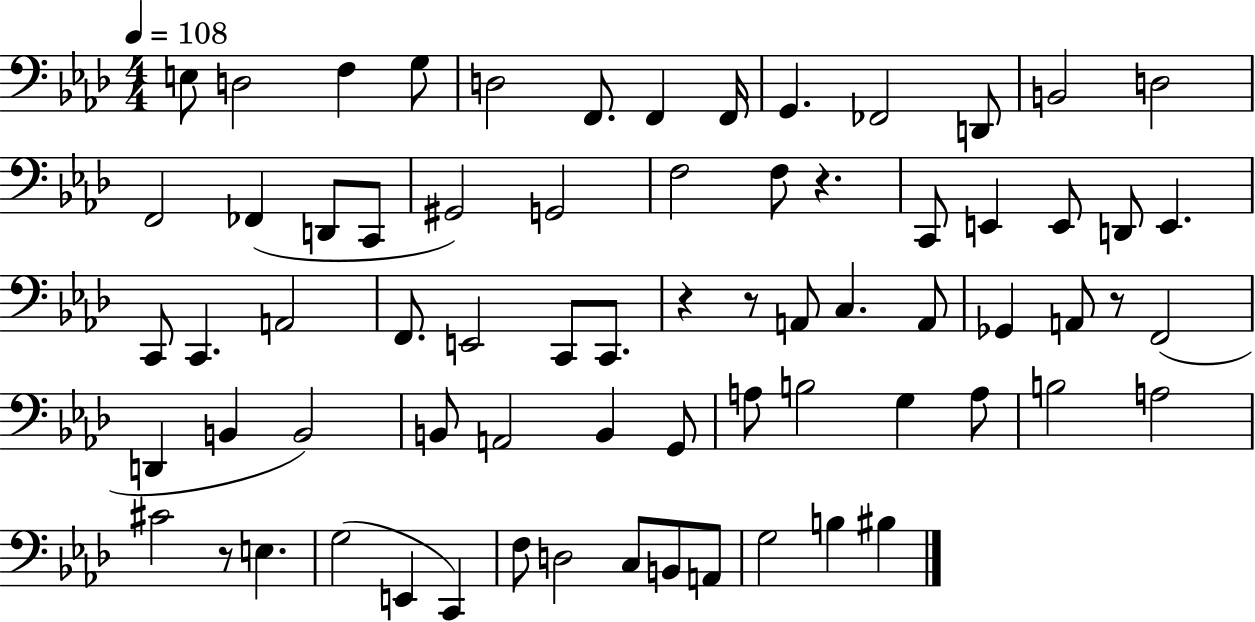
{
  \clef bass
  \numericTimeSignature
  \time 4/4
  \key aes \major
  \tempo 4 = 108
  e8 d2 f4 g8 | d2 f,8. f,4 f,16 | g,4. fes,2 d,8 | b,2 d2 | \break f,2 fes,4( d,8 c,8 | gis,2) g,2 | f2 f8 r4. | c,8 e,4 e,8 d,8 e,4. | \break c,8 c,4. a,2 | f,8. e,2 c,8 c,8. | r4 r8 a,8 c4. a,8 | ges,4 a,8 r8 f,2( | \break d,4 b,4 b,2) | b,8 a,2 b,4 g,8 | a8 b2 g4 a8 | b2 a2 | \break cis'2 r8 e4. | g2( e,4 c,4) | f8 d2 c8 b,8 a,8 | g2 b4 bis4 | \break \bar "|."
}